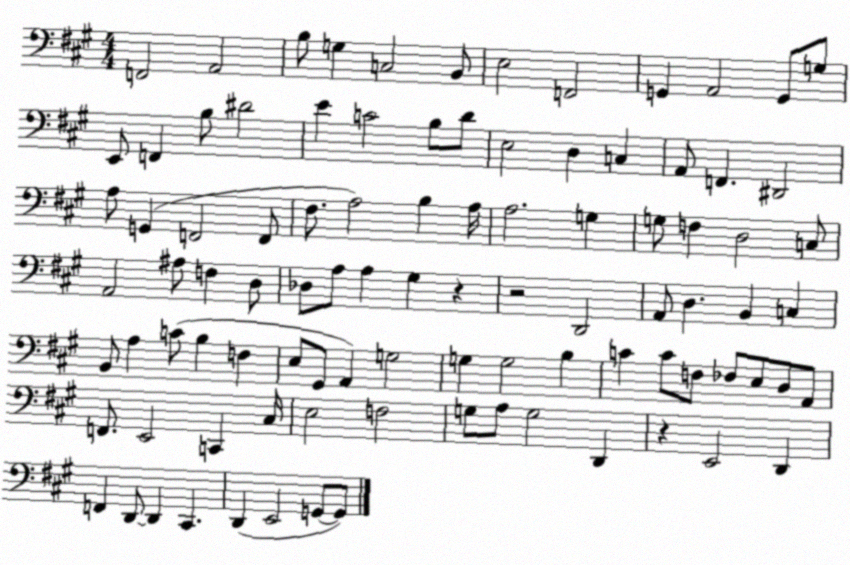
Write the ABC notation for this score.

X:1
T:
M:4/4
L:1/8
K:A clef=bass
=F,,4 A,,4 | B, =G,2 =C,4 B,, | E,4 =F,,4 | =G,,2 A,,4 =G,, =G, |
E,, =F,,2 B, ^D4 | E2 =C4 B, D | E,4 D,2 =C,2 | A,, =F,,3 ^D,,4 |
A, (=G,,2 =F,,4 =F,, | F,3/2 A,4) B,2 A,/2 | A,6 =G,2 | =G, =F,2 D,4 =C, |
A,,4 ^A, =F,2 D, | _D, A, A,2 G,2 z2 | z4 D,,4 | A,, D,3 B,,2 =C,2 |
B,, A,2 (=C B,2 =F,2 | E, G,, A,,2) =G,4 | =G,2 =G,4 B,2 | =C2 =C =F, _F, E, D, A,, |
=F,,3/2 E,,4 =C,,2 ^C,/2 | E,4 =F,4 | =G, A, =G,4 D,,2 | z2 E,,4 D,,2 |
=F,,2 D,,- D,,2 C,,3 | (D,,2 E,,4 =G,,- =G,,) |]